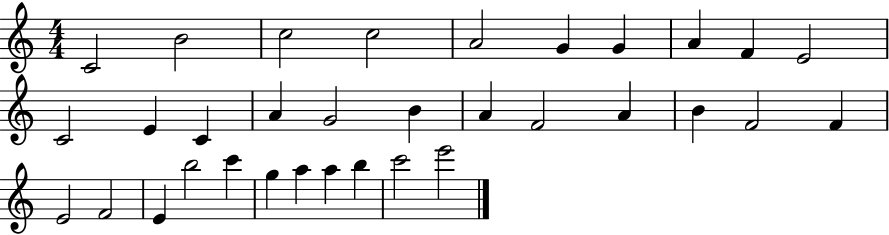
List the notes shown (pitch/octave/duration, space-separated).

C4/h B4/h C5/h C5/h A4/h G4/q G4/q A4/q F4/q E4/h C4/h E4/q C4/q A4/q G4/h B4/q A4/q F4/h A4/q B4/q F4/h F4/q E4/h F4/h E4/q B5/h C6/q G5/q A5/q A5/q B5/q C6/h E6/h